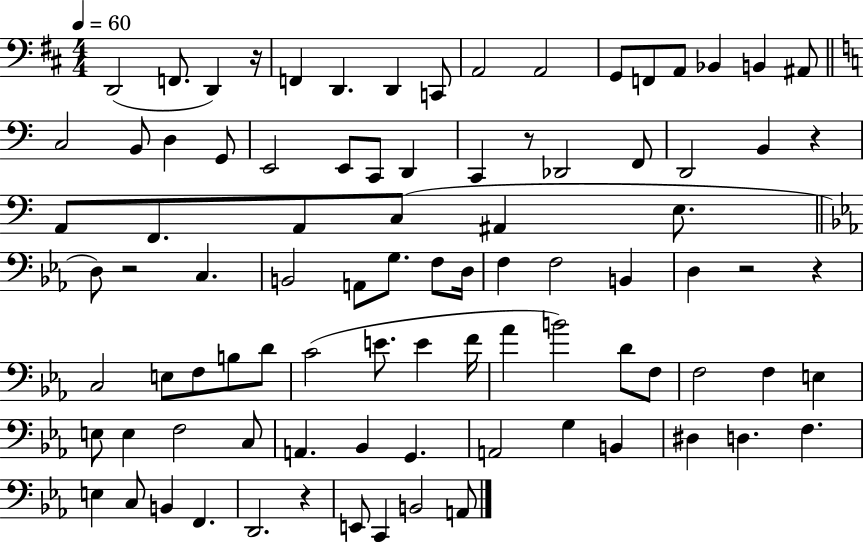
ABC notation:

X:1
T:
M:4/4
L:1/8
Q:1/4=60
K:D clef=bass
(D,,4 =F,,3/2 D,,2) z/2 | =F,,2 D,,3 D,,2 =C,, | A,,4 A,,4 | G,, =F,, A,, _B,,2 =B,,2 ^A,, ||
K:Am clef=bass
C,4 B,, D,2 G,, | E,,4 E,, C,, D,,2 | C,,2 z _D,,4 F,, | D,,4 B,,2 z2 |
A,, F,,3/2 A,, (C, ^A,,2 E,3/2 ||
K:Cm clef=bass
D,) z4 C,3 | =B,,4 =A,, G,3/2 F, D,/2 | F,2 F,4 =B,,2 | D,2 z4 z2 |
C,4 =E, F, =B, D | (C4 =E3/2 =E2 F/2 | A2 =B4) D F, | F,4 F,2 =E,2 |
=E, =E,2 F,4 C, | =A,,3 B,,2 G,,3 | =A,,4 G,2 =B,,2 | ^D,2 =D,3 F,3 |
=E,2 C, =B,,2 F,,3 | D,,6 z2 | =E,, C,,2 =B,,4 =A,, |]